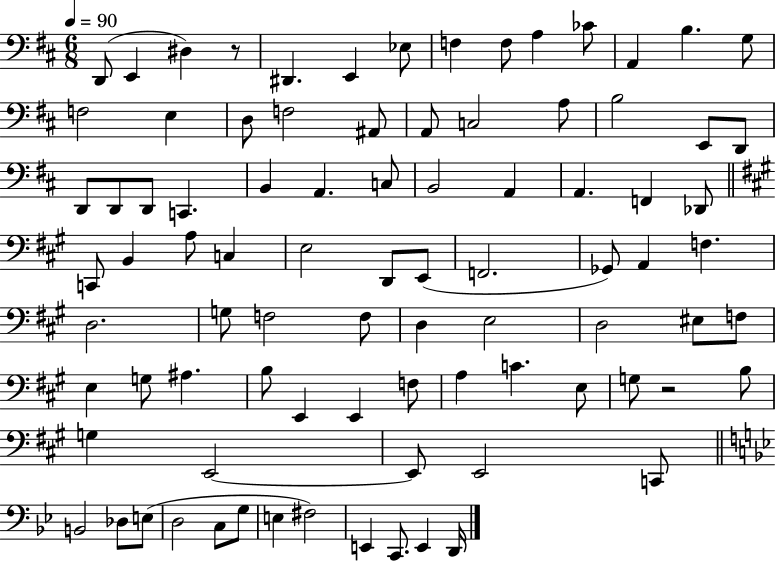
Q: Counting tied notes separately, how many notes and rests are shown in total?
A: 87